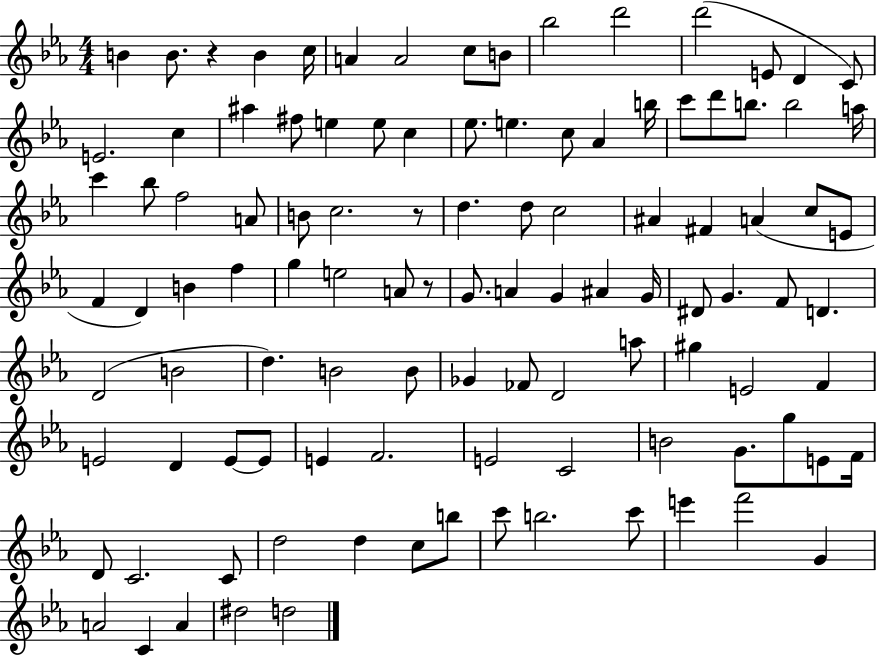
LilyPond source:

{
  \clef treble
  \numericTimeSignature
  \time 4/4
  \key ees \major
  b'4 b'8. r4 b'4 c''16 | a'4 a'2 c''8 b'8 | bes''2 d'''2 | d'''2( e'8 d'4 c'8) | \break e'2. c''4 | ais''4 fis''8 e''4 e''8 c''4 | ees''8. e''4. c''8 aes'4 b''16 | c'''8 d'''8 b''8. b''2 a''16 | \break c'''4 bes''8 f''2 a'8 | b'8 c''2. r8 | d''4. d''8 c''2 | ais'4 fis'4 a'4( c''8 e'8 | \break f'4 d'4) b'4 f''4 | g''4 e''2 a'8 r8 | g'8. a'4 g'4 ais'4 g'16 | dis'8 g'4. f'8 d'4. | \break d'2( b'2 | d''4.) b'2 b'8 | ges'4 fes'8 d'2 a''8 | gis''4 e'2 f'4 | \break e'2 d'4 e'8~ e'8 | e'4 f'2. | e'2 c'2 | b'2 g'8. g''8 e'8 f'16 | \break d'8 c'2. c'8 | d''2 d''4 c''8 b''8 | c'''8 b''2. c'''8 | e'''4 f'''2 g'4 | \break a'2 c'4 a'4 | dis''2 d''2 | \bar "|."
}